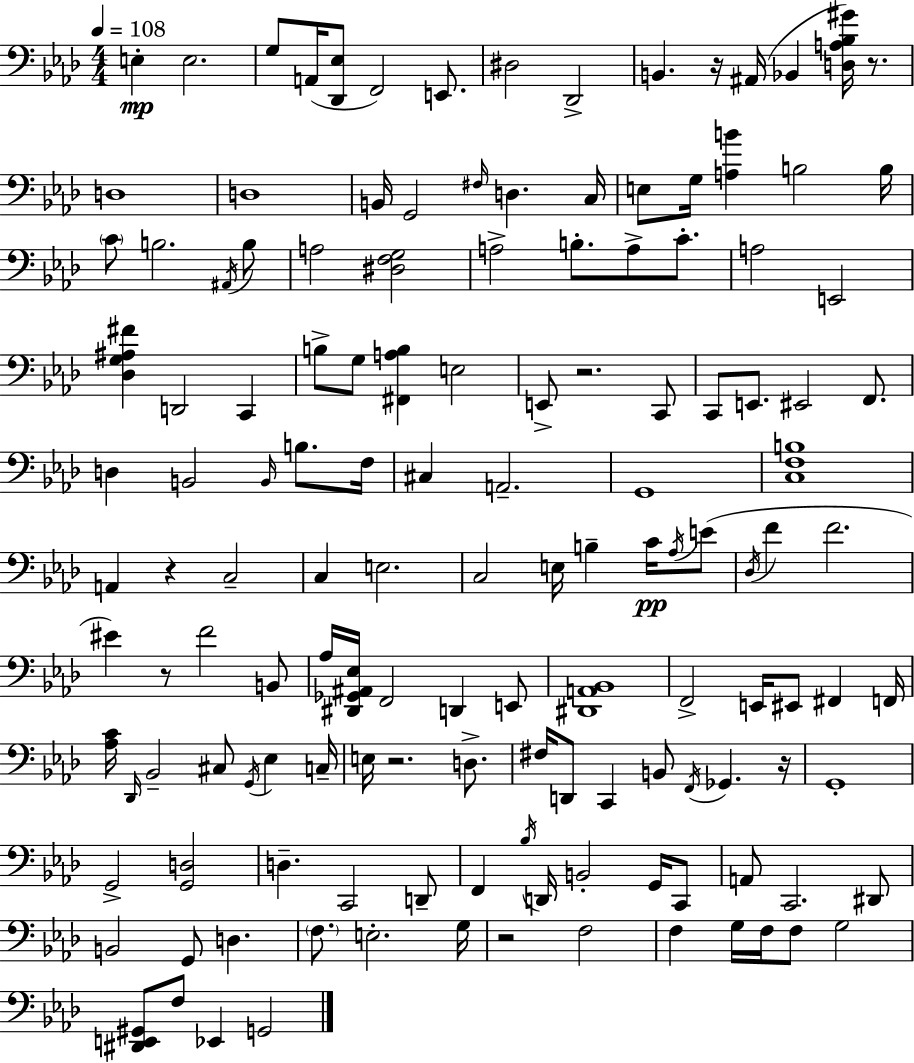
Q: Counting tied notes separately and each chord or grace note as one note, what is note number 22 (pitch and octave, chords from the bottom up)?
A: G3